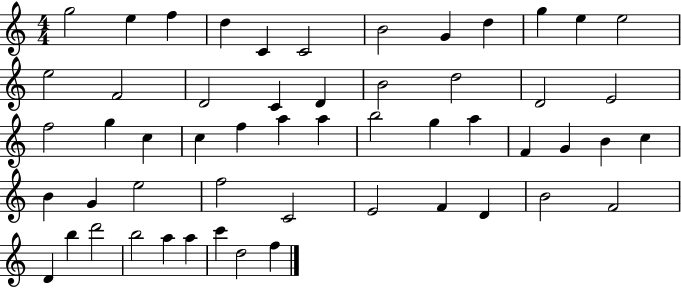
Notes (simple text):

G5/h E5/q F5/q D5/q C4/q C4/h B4/h G4/q D5/q G5/q E5/q E5/h E5/h F4/h D4/h C4/q D4/q B4/h D5/h D4/h E4/h F5/h G5/q C5/q C5/q F5/q A5/q A5/q B5/h G5/q A5/q F4/q G4/q B4/q C5/q B4/q G4/q E5/h F5/h C4/h E4/h F4/q D4/q B4/h F4/h D4/q B5/q D6/h B5/h A5/q A5/q C6/q D5/h F5/q